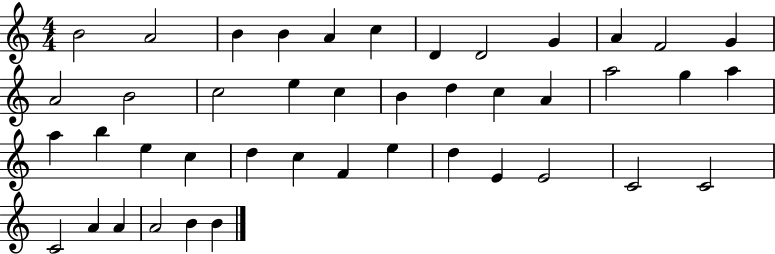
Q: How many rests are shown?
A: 0